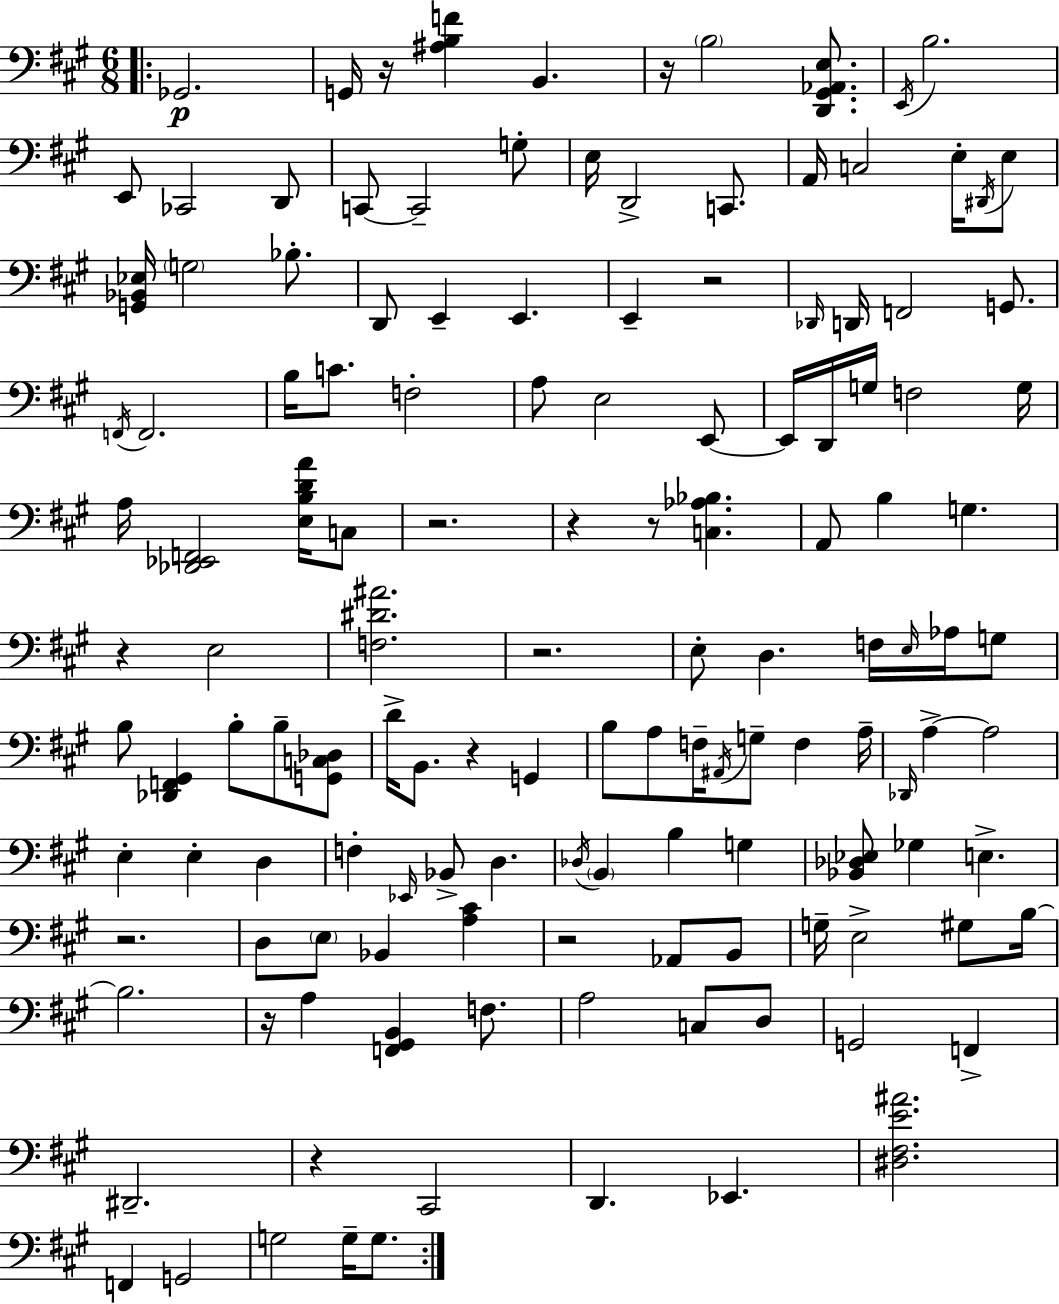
Gb2/h. G2/s R/s [A#3,B3,F4]/q B2/q. R/s B3/h [D2,G#2,Ab2,E3]/e. {E2/s} B3/h. E2/e Cb2/h D2/e C2/e C2/h G3/e E3/s D2/h C2/e. A2/s C3/h E3/s {D#2/s} E3/e [G2,Bb2,Eb3]/s G3/h Bb3/e. D2/e E2/q E2/q. E2/q R/h {Db2/s} D2/s F2/h G2/e. {F2/s} F2/h. B3/s C4/e. F3/h A3/e E3/h E2/e E2/s D2/s G3/s F3/h G3/s A3/s [Db2,Eb2,F2]/h [E3,B3,D4,A4]/s C3/e R/h. R/q R/e [C3,Ab3,Bb3]/q. A2/e B3/q G3/q. R/q E3/h [F3,D#4,A#4]/h. R/h. E3/e D3/q. F3/s {E3/s} Ab3/s G3/e B3/e [Db2,F2,G#2]/q B3/e B3/e [G2,C3,Db3]/e D4/s B2/e. R/q G2/q B3/e A3/e F3/s {A#2/s} G3/e F3/q A3/s {Db2/s} A3/q A3/h E3/q E3/q D3/q F3/q {Eb2/s} Bb2/e D3/q. {Db3/s} B2/q B3/q G3/q [Bb2,Db3,Eb3]/e Gb3/q E3/q. R/h. D3/e E3/e Bb2/q [A3,C#4]/q R/h Ab2/e B2/e G3/s E3/h G#3/e B3/s B3/h. R/s A3/q [F2,G#2,B2]/q F3/e. A3/h C3/e D3/e G2/h F2/q D#2/h. R/q C#2/h D2/q. Eb2/q. [D#3,F#3,E4,A#4]/h. F2/q G2/h G3/h G3/s G3/e.